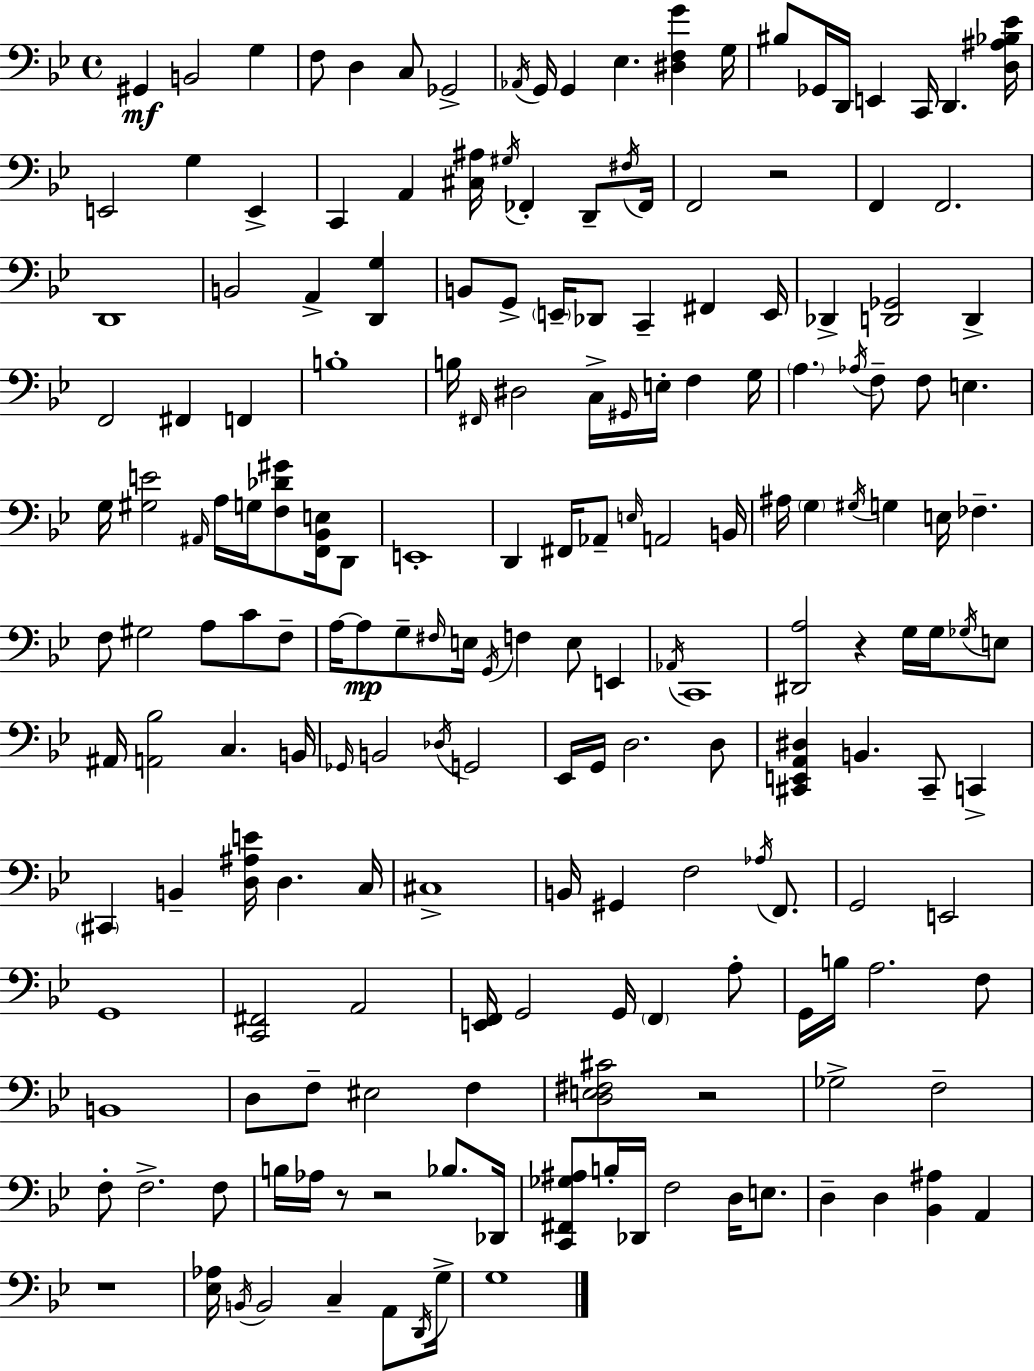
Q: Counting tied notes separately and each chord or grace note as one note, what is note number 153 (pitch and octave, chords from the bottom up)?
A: F3